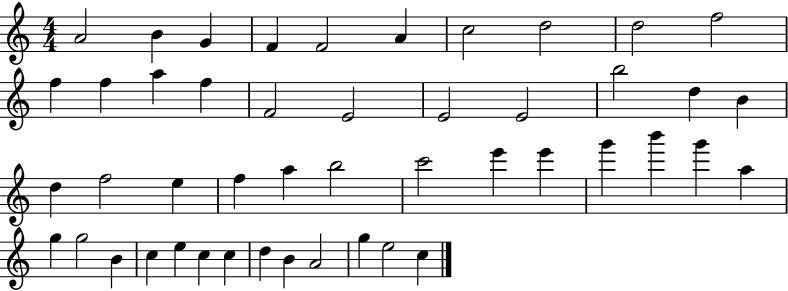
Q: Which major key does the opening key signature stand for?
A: C major